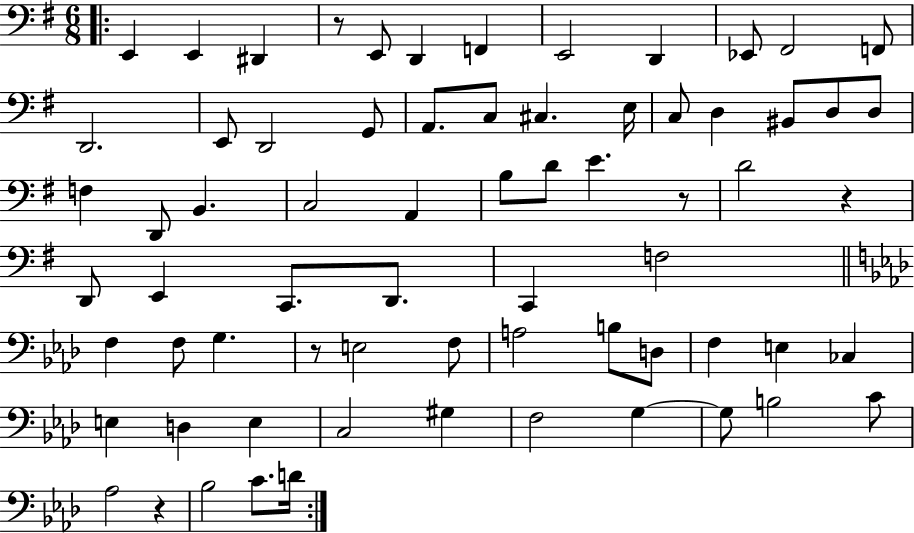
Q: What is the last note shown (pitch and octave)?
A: D4